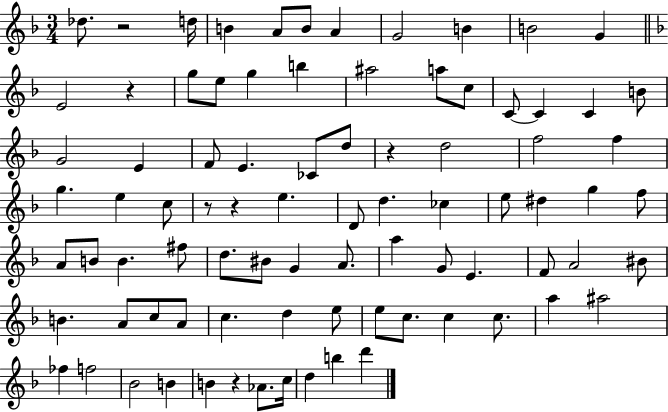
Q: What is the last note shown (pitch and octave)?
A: D6